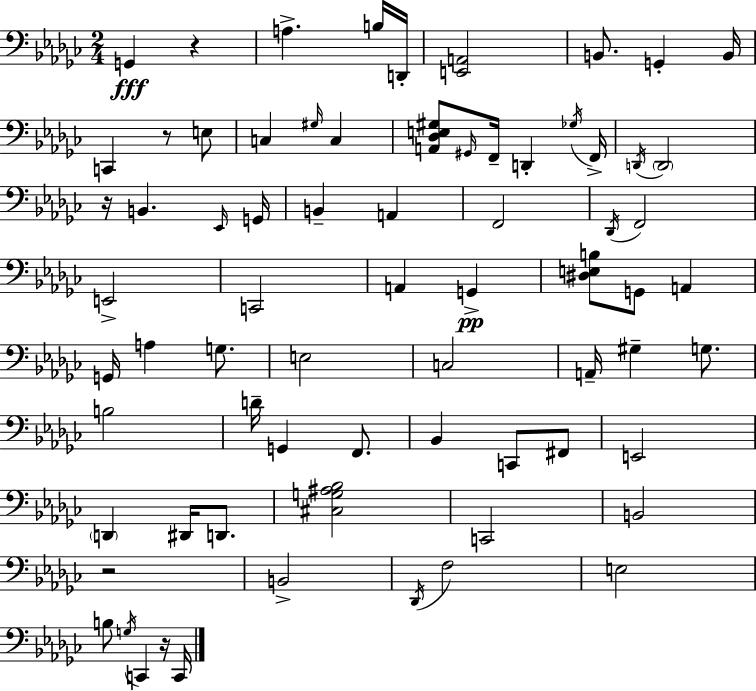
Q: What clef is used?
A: bass